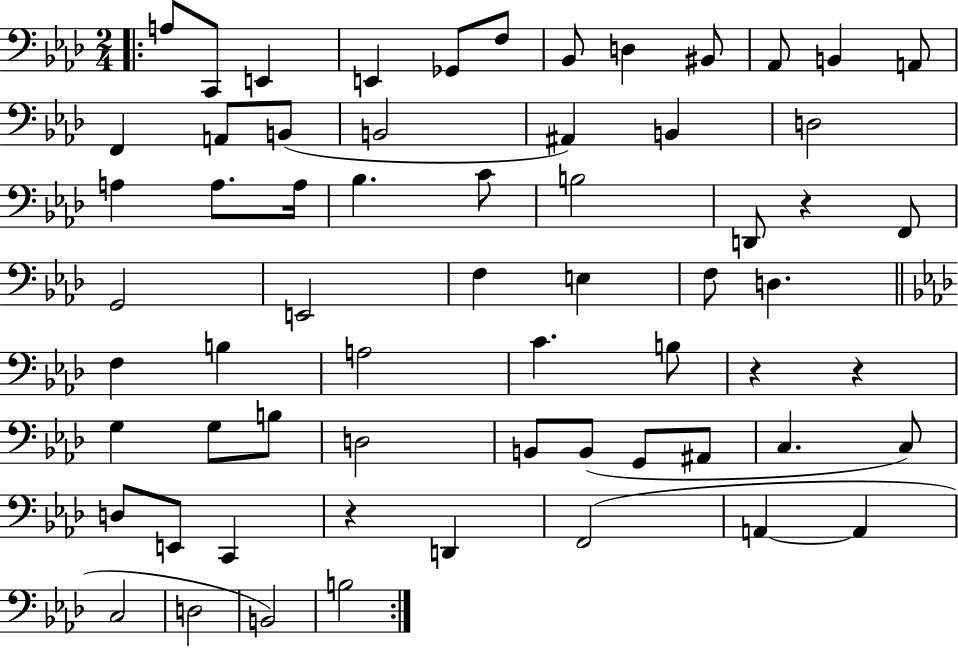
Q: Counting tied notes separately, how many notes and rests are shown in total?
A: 63